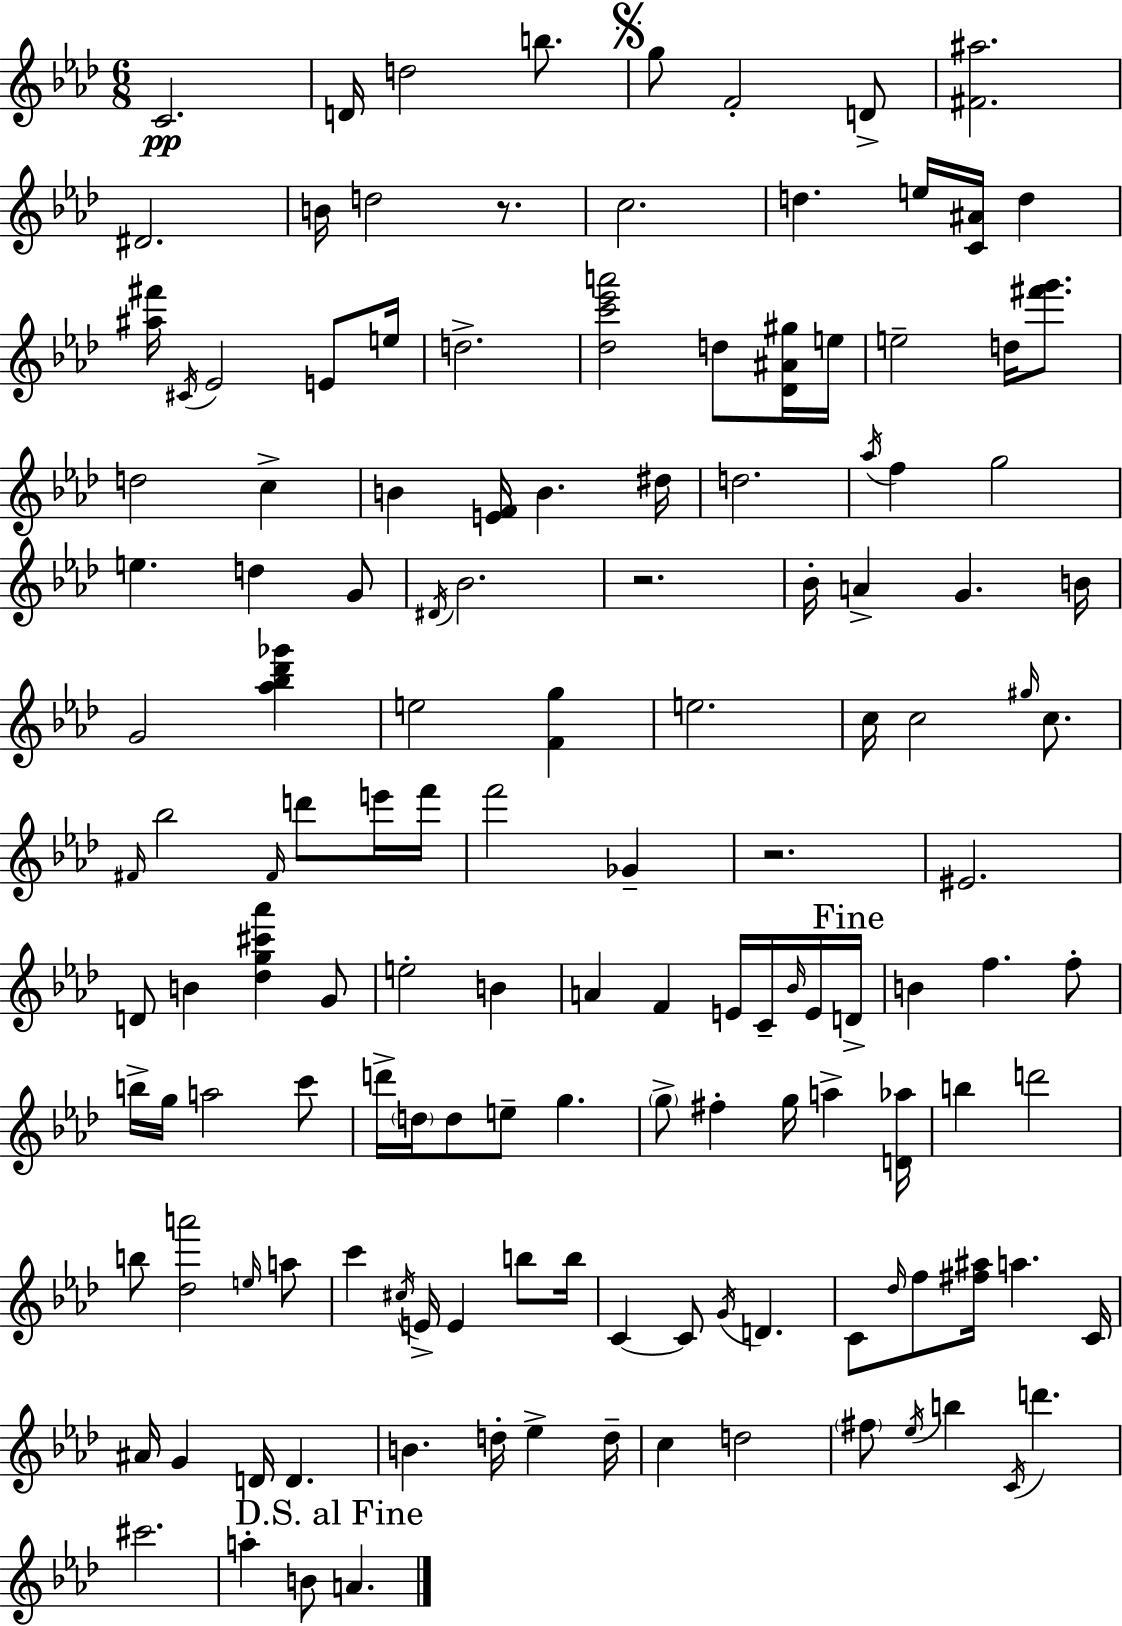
{
  \clef treble
  \numericTimeSignature
  \time 6/8
  \key aes \major
  c'2.\pp | d'16 d''2 b''8. | \mark \markup { \musicglyph "scripts.segno" } g''8 f'2-. d'8-> | <fis' ais''>2. | \break dis'2. | b'16 d''2 r8. | c''2. | d''4. e''16 <c' ais'>16 d''4 | \break <ais'' fis'''>16 \acciaccatura { cis'16 } ees'2 e'8 e''16 | d''2.-> | <des'' c''' ees''' a'''>2 d''8 <des' ais' gis''>16 e''16 | e''2-- d''16 <fis''' g'''>8. | \break d''2 c''4-> | b'4 <e' f'>16 b'4. dis''16 | d''2. | \acciaccatura { aes''16 } f''4 g''2 | \break e''4. d''4 g'8 | \acciaccatura { dis'16 } bes'2. | r2. | bes'16-. a'4-> g'4. b'16 | \break g'2 <aes'' bes'' des''' ges'''>4 | e''2 <f' g''>4 | e''2. | c''16 c''2 \grace { gis''16 } c''8. | \break \grace { fis'16 } bes''2 \grace { fis'16 } d'''8 e'''16 f'''16 | f'''2 ges'4-- | r2. | eis'2. | \break d'8 b'4 <des'' g'' cis''' aes'''>4 g'8 | e''2-. b'4 | a'4 f'4 e'16 c'16-- \grace { bes'16 } e'16 d'16-> | \once \override Score.RehearsalMark.break-visibility = #begin-of-line-invisible \once \override Score.RehearsalMark.self-alignment-X = #RIGHT \mark "Fine" b'4 f''4. f''8-. | \break b''16-> g''16 a''2 c'''8 | d'''16-> \parenthesize d''16 d''8 e''8-- g''4. | \parenthesize g''8-> fis''4-. g''16 a''4-> <d' aes''>16 | b''4 d'''2 | \break b''8 <des'' a'''>2 \grace { e''16 } a''8 | c'''4 \acciaccatura { cis''16 } e'16-> e'4 b''8 b''16 | c'4~ c'8 \acciaccatura { g'16 } d'4. | c'8 \grace { des''16 } f''8 <fis'' ais''>16 a''4. c'16 | \break ais'16 g'4 d'16 d'4. | b'4. d''16-. ees''4-> d''16-- | c''4 d''2 | \parenthesize fis''8 \acciaccatura { ees''16 } b''4 \acciaccatura { c'16 } d'''4. | \break cis'''2. | a''4-. b'8 a'4. | \once \override Score.RehearsalMark.break-visibility = #begin-of-line-invisible \once \override Score.RehearsalMark.self-alignment-X = #RIGHT \mark "D.S. al Fine" \bar "|."
}